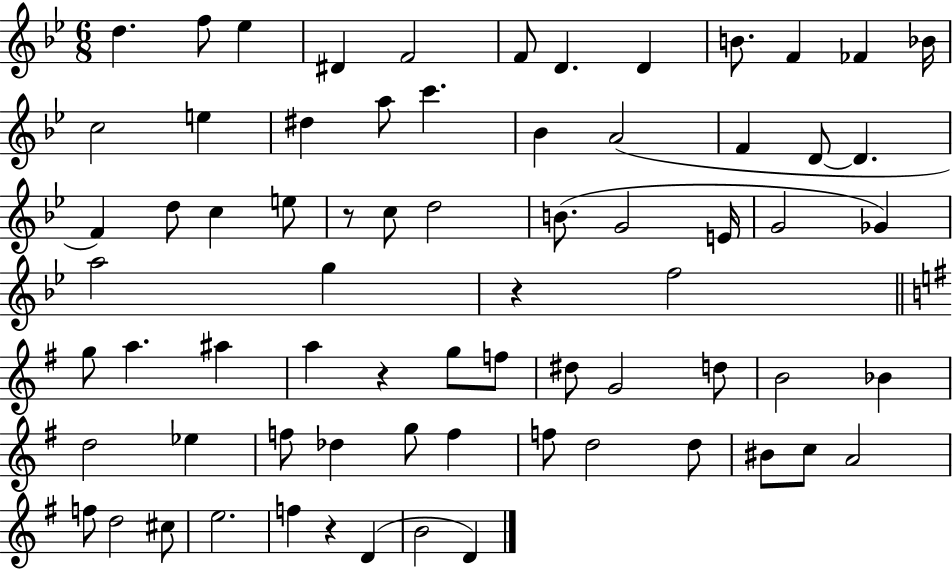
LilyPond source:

{
  \clef treble
  \numericTimeSignature
  \time 6/8
  \key bes \major
  d''4. f''8 ees''4 | dis'4 f'2 | f'8 d'4. d'4 | b'8. f'4 fes'4 bes'16 | \break c''2 e''4 | dis''4 a''8 c'''4. | bes'4 a'2( | f'4 d'8~ d'4. | \break f'4) d''8 c''4 e''8 | r8 c''8 d''2 | b'8.( g'2 e'16 | g'2 ges'4) | \break a''2 g''4 | r4 f''2 | \bar "||" \break \key e \minor g''8 a''4. ais''4 | a''4 r4 g''8 f''8 | dis''8 g'2 d''8 | b'2 bes'4 | \break d''2 ees''4 | f''8 des''4 g''8 f''4 | f''8 d''2 d''8 | bis'8 c''8 a'2 | \break f''8 d''2 cis''8 | e''2. | f''4 r4 d'4( | b'2 d'4) | \break \bar "|."
}